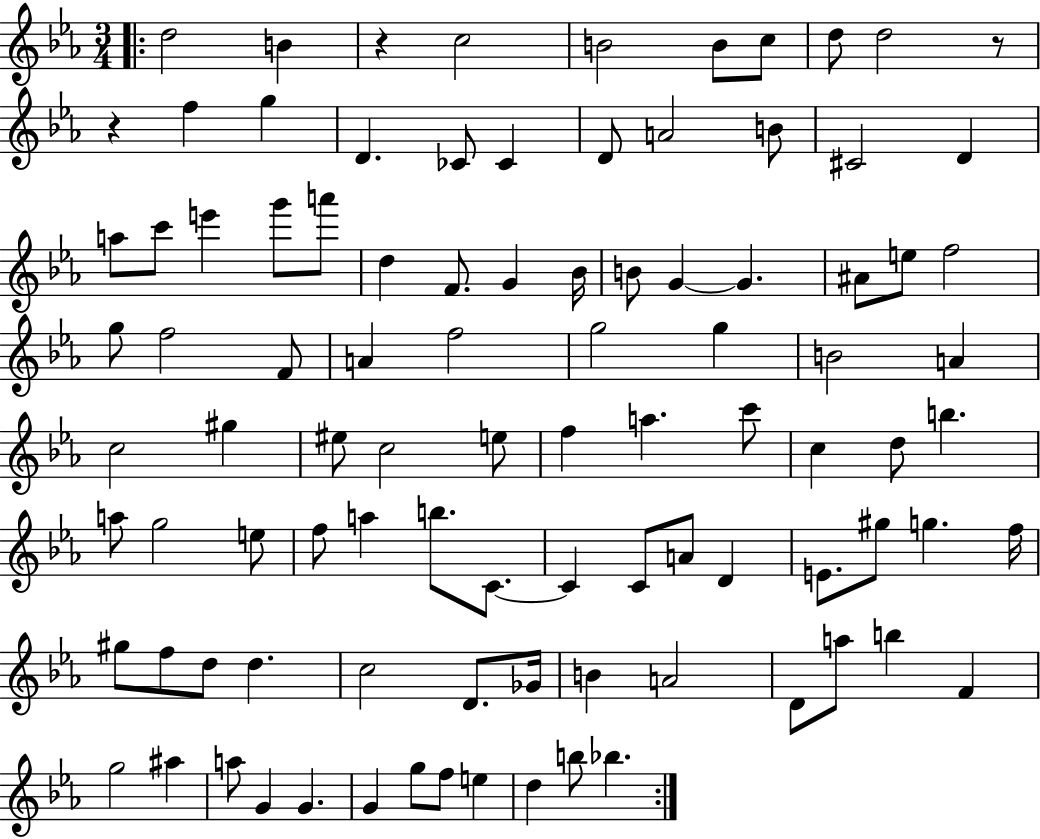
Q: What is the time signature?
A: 3/4